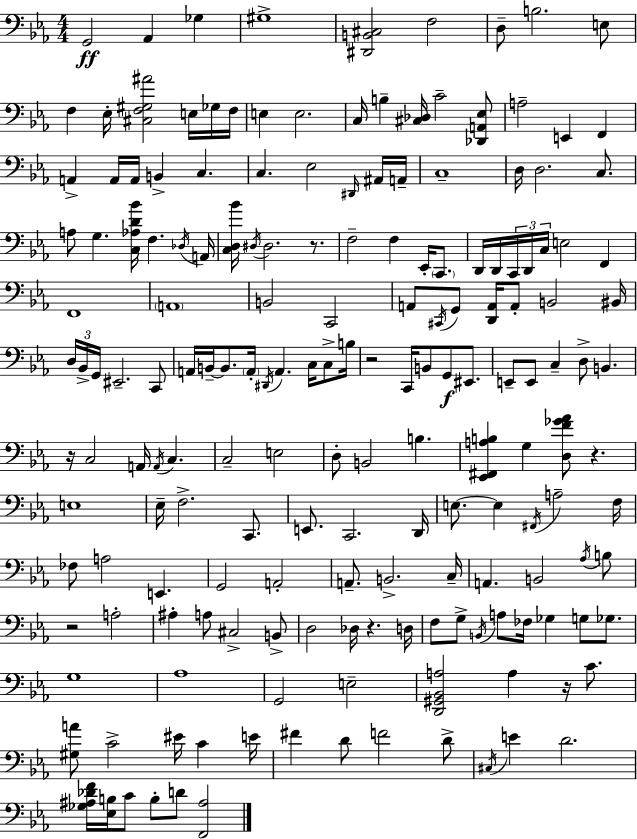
X:1
T:
M:4/4
L:1/8
K:Eb clef=bass
!ff!G,,4 A,,2 _G,2 | !accent!^G,8 | [^D,,=B,,^C,]4 F,4 | !tenuto!D, =B,6 =E, |
F,2 .E,/2 [^C,F,^G,^A]4 =E,/2 _G,/2 F,/2 | =E,2 =E,6 | C,/2 !tenuto!=B,2 [^C,_D,]/2 !tenuto!=C4 [_D,,=A,,E,] | !tenuto!=A,4 =E,,2 F,,2 |
!accent!=A,,2 =A,,/2 =A,,/2 !accent!=B,,2 C,3 | C,3 E,4 {^D,,/2} ^A,,/2 !tenuto!=A,,/2 | !tenuto!C,8 | D,/2 D,6 C,3/2 |
=A, G,3 [C,_A,DB]/2 F,3 {/_D,/2} =A,,/2 | [C,D,B]/2 {/^D,/2} ^D,6 z3/2 | !tenuto!F,4 F,2 .E,,/2 C,,3/2 | D,,/2 D,,/2 (3C,,/2 D,,/2 C,/2 =E,4 F,,2 |
F,,8 | =A,,8 | =B,,4 C,,4 | =A,, {/^C,,/2} G,, [D,,=A,,]/2 .=A,, =B,,4 ^B,,/2 |
(3D,/2 !accent!B,,/2 G,,/2 !tenuto!^E,,6 C,, | =A,,/2 !tenuto!=B,,/2- =B,,3/2 .=A,,/2 {/^D,,/2} =A,,3 C,/2 !accent!C, =B,/2 | z4 C,,/2 =B,, !f!G,, ^E,,3/2 | !tenuto!=E,, =E,, !tenuto!C,2 !accent!D, =B,,3 |
z/2 C,4 =A,,/2 {/=A,,/2} C,3 | !tenuto!C,4 =E,4 | .D, =B,,4 =B,3 | [E,,^F,,=A,=B,]2 G,2 [D,=F_G_A] z3 |
=E,8 | !tenuto!E,/2 !accent!F,6 C,,3/2 | =E,,3/2 C,,6 D,,/2 | =E,3/2- =E,2 {/^F,,/2} !tenuto!=A,4 =F,/2 |
_F, =A,4 =E,,3 | G,,4 .=A,,4 | !tenuto!=A,,3/2 !accent!=B,,6 !tenuto!C,/2 | =A,,3 =B,,4 {/_A,/2} =B, |
z4 .=A,4 | .^A,2 =A, !accent!^C,4 !accent!=B,, | D,4 _D,/2 z3 =D,/2 | F, !accent!G, {/=B,,/2} =A, _F,/2 _G,2 =G, _G,3/2 |
G,8 | A,8 | G,,4 !tenuto!=E,4 | [D,,^G,,B,,=A,]4 =A,2 z/2 C3/2 |
[^G,=A] !accent!C4 ^E/2 C2 =E/2 | ^F2 D =F4 !accent!D | {/^C,/2} =E2 D6 | [_G,^A,_DF]/2 [E,=B,]/2 C .=B, =D [F,,^A,]4 |]